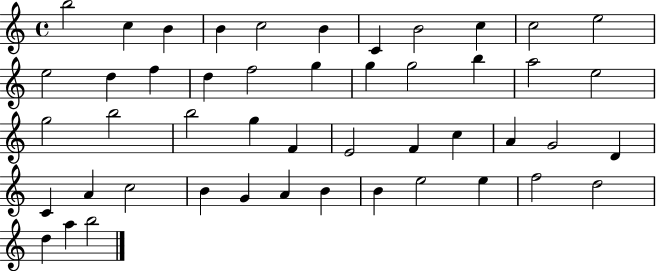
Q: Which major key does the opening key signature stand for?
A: C major